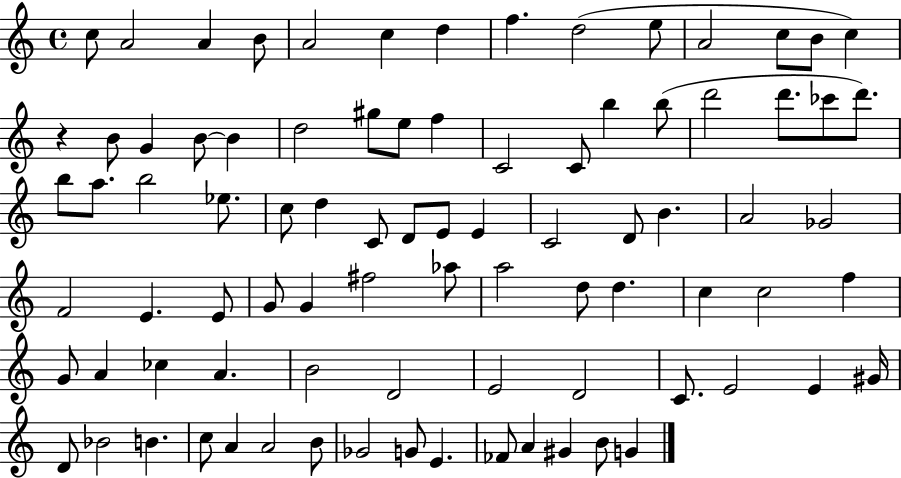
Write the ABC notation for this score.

X:1
T:
M:C
L:1/8
K:C
c A4 A2 B | A4 c2 d2 | f3 (d4 e | A4 c B c2) |
z2 B G2 B- B2 | d4 ^g e f2 | C4 C b2 (b | d'4 d'3/2 _c' d'3/2) |
b a3/2 b4 _e3/2 | c d2 C D E E2 | C4 D B3 | A4 _G4 |
F4 E3 E | G G2 ^f4 _a | a4 d d3 | c2 c4 f2 |
G A2 _c2 A3 | B4 D4 | E4 D4 | C3/2 E4 E2 ^G/2 |
D _B4 =B3 | c A2 A4 B | _G4 =G E3 | _F A2 ^G2 B =G2 |]